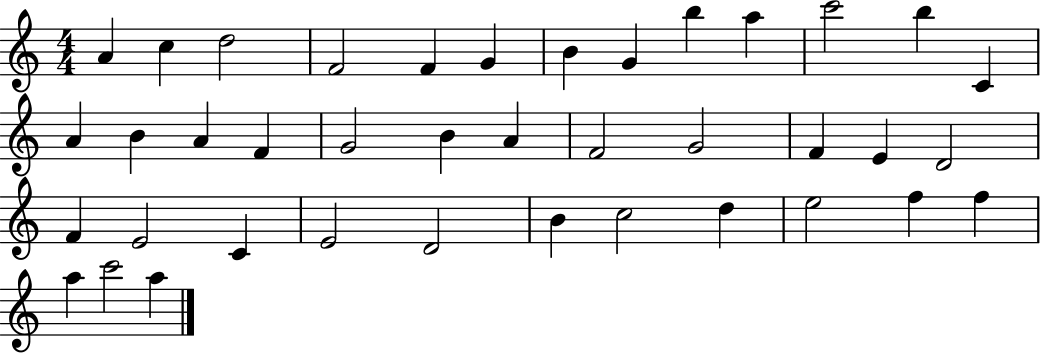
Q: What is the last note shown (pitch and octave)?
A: A5